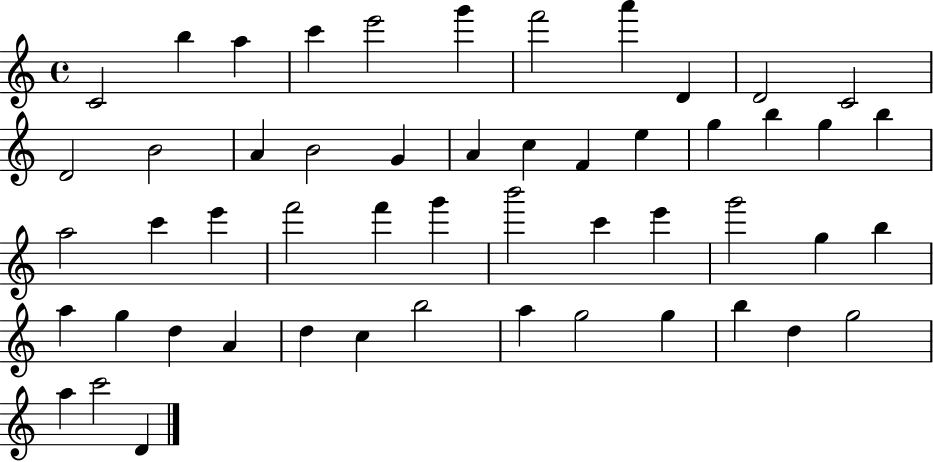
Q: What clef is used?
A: treble